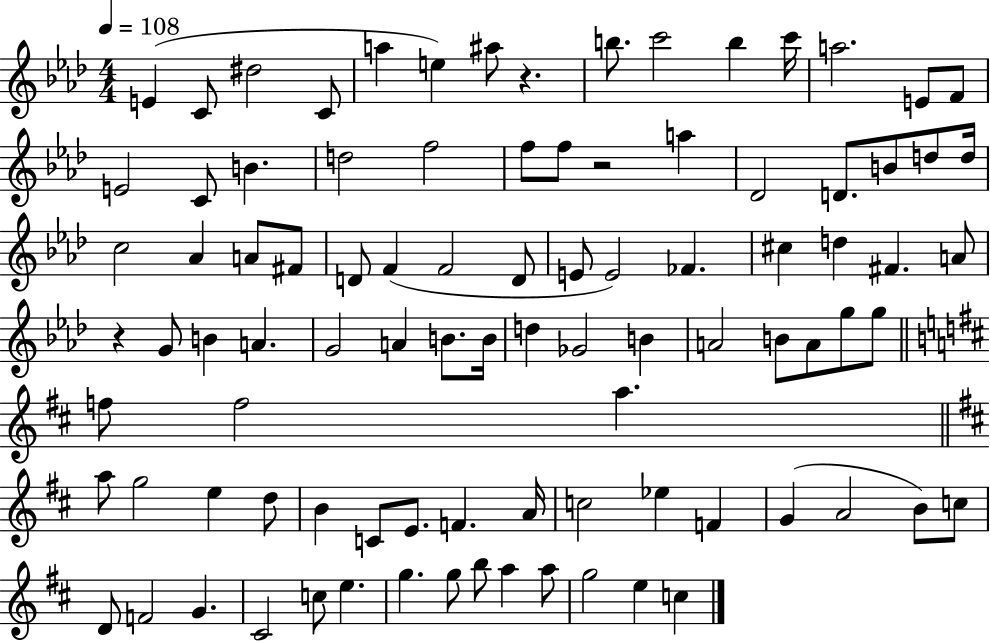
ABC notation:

X:1
T:
M:4/4
L:1/8
Q:1/4=108
K:Ab
(=E2 C ^d4 C | =a2 =e2) ^a z3 | =b3/2 c'4 =b2 c'/2 | =a6 =E F |
=E4 C =B3 | =d4 f4 | f f z4 =a2 | D4 =D3/2 =B =d =d/2 |
c4 A2 =A ^F | =D (F2 F4 =D | =E =E4) _F3 | ^c2 =d2 ^F3 =A |
z2 G =B2 =A3 | G4 =A2 =B3/2 =B/2 | =d2 _G4 =B2 | =A4 =B =A g g ||
K:D
=f =f4 a3 ||
K:Bm
a g4 e2 d | B2 =C E3/2 =F3 A/2 | =c4 _e2 =F2 | (G2 A4 B) =c |
D =F4 G3 | C4 =c e3 | g3 g b a2 a | g4 e2 =c2 |]